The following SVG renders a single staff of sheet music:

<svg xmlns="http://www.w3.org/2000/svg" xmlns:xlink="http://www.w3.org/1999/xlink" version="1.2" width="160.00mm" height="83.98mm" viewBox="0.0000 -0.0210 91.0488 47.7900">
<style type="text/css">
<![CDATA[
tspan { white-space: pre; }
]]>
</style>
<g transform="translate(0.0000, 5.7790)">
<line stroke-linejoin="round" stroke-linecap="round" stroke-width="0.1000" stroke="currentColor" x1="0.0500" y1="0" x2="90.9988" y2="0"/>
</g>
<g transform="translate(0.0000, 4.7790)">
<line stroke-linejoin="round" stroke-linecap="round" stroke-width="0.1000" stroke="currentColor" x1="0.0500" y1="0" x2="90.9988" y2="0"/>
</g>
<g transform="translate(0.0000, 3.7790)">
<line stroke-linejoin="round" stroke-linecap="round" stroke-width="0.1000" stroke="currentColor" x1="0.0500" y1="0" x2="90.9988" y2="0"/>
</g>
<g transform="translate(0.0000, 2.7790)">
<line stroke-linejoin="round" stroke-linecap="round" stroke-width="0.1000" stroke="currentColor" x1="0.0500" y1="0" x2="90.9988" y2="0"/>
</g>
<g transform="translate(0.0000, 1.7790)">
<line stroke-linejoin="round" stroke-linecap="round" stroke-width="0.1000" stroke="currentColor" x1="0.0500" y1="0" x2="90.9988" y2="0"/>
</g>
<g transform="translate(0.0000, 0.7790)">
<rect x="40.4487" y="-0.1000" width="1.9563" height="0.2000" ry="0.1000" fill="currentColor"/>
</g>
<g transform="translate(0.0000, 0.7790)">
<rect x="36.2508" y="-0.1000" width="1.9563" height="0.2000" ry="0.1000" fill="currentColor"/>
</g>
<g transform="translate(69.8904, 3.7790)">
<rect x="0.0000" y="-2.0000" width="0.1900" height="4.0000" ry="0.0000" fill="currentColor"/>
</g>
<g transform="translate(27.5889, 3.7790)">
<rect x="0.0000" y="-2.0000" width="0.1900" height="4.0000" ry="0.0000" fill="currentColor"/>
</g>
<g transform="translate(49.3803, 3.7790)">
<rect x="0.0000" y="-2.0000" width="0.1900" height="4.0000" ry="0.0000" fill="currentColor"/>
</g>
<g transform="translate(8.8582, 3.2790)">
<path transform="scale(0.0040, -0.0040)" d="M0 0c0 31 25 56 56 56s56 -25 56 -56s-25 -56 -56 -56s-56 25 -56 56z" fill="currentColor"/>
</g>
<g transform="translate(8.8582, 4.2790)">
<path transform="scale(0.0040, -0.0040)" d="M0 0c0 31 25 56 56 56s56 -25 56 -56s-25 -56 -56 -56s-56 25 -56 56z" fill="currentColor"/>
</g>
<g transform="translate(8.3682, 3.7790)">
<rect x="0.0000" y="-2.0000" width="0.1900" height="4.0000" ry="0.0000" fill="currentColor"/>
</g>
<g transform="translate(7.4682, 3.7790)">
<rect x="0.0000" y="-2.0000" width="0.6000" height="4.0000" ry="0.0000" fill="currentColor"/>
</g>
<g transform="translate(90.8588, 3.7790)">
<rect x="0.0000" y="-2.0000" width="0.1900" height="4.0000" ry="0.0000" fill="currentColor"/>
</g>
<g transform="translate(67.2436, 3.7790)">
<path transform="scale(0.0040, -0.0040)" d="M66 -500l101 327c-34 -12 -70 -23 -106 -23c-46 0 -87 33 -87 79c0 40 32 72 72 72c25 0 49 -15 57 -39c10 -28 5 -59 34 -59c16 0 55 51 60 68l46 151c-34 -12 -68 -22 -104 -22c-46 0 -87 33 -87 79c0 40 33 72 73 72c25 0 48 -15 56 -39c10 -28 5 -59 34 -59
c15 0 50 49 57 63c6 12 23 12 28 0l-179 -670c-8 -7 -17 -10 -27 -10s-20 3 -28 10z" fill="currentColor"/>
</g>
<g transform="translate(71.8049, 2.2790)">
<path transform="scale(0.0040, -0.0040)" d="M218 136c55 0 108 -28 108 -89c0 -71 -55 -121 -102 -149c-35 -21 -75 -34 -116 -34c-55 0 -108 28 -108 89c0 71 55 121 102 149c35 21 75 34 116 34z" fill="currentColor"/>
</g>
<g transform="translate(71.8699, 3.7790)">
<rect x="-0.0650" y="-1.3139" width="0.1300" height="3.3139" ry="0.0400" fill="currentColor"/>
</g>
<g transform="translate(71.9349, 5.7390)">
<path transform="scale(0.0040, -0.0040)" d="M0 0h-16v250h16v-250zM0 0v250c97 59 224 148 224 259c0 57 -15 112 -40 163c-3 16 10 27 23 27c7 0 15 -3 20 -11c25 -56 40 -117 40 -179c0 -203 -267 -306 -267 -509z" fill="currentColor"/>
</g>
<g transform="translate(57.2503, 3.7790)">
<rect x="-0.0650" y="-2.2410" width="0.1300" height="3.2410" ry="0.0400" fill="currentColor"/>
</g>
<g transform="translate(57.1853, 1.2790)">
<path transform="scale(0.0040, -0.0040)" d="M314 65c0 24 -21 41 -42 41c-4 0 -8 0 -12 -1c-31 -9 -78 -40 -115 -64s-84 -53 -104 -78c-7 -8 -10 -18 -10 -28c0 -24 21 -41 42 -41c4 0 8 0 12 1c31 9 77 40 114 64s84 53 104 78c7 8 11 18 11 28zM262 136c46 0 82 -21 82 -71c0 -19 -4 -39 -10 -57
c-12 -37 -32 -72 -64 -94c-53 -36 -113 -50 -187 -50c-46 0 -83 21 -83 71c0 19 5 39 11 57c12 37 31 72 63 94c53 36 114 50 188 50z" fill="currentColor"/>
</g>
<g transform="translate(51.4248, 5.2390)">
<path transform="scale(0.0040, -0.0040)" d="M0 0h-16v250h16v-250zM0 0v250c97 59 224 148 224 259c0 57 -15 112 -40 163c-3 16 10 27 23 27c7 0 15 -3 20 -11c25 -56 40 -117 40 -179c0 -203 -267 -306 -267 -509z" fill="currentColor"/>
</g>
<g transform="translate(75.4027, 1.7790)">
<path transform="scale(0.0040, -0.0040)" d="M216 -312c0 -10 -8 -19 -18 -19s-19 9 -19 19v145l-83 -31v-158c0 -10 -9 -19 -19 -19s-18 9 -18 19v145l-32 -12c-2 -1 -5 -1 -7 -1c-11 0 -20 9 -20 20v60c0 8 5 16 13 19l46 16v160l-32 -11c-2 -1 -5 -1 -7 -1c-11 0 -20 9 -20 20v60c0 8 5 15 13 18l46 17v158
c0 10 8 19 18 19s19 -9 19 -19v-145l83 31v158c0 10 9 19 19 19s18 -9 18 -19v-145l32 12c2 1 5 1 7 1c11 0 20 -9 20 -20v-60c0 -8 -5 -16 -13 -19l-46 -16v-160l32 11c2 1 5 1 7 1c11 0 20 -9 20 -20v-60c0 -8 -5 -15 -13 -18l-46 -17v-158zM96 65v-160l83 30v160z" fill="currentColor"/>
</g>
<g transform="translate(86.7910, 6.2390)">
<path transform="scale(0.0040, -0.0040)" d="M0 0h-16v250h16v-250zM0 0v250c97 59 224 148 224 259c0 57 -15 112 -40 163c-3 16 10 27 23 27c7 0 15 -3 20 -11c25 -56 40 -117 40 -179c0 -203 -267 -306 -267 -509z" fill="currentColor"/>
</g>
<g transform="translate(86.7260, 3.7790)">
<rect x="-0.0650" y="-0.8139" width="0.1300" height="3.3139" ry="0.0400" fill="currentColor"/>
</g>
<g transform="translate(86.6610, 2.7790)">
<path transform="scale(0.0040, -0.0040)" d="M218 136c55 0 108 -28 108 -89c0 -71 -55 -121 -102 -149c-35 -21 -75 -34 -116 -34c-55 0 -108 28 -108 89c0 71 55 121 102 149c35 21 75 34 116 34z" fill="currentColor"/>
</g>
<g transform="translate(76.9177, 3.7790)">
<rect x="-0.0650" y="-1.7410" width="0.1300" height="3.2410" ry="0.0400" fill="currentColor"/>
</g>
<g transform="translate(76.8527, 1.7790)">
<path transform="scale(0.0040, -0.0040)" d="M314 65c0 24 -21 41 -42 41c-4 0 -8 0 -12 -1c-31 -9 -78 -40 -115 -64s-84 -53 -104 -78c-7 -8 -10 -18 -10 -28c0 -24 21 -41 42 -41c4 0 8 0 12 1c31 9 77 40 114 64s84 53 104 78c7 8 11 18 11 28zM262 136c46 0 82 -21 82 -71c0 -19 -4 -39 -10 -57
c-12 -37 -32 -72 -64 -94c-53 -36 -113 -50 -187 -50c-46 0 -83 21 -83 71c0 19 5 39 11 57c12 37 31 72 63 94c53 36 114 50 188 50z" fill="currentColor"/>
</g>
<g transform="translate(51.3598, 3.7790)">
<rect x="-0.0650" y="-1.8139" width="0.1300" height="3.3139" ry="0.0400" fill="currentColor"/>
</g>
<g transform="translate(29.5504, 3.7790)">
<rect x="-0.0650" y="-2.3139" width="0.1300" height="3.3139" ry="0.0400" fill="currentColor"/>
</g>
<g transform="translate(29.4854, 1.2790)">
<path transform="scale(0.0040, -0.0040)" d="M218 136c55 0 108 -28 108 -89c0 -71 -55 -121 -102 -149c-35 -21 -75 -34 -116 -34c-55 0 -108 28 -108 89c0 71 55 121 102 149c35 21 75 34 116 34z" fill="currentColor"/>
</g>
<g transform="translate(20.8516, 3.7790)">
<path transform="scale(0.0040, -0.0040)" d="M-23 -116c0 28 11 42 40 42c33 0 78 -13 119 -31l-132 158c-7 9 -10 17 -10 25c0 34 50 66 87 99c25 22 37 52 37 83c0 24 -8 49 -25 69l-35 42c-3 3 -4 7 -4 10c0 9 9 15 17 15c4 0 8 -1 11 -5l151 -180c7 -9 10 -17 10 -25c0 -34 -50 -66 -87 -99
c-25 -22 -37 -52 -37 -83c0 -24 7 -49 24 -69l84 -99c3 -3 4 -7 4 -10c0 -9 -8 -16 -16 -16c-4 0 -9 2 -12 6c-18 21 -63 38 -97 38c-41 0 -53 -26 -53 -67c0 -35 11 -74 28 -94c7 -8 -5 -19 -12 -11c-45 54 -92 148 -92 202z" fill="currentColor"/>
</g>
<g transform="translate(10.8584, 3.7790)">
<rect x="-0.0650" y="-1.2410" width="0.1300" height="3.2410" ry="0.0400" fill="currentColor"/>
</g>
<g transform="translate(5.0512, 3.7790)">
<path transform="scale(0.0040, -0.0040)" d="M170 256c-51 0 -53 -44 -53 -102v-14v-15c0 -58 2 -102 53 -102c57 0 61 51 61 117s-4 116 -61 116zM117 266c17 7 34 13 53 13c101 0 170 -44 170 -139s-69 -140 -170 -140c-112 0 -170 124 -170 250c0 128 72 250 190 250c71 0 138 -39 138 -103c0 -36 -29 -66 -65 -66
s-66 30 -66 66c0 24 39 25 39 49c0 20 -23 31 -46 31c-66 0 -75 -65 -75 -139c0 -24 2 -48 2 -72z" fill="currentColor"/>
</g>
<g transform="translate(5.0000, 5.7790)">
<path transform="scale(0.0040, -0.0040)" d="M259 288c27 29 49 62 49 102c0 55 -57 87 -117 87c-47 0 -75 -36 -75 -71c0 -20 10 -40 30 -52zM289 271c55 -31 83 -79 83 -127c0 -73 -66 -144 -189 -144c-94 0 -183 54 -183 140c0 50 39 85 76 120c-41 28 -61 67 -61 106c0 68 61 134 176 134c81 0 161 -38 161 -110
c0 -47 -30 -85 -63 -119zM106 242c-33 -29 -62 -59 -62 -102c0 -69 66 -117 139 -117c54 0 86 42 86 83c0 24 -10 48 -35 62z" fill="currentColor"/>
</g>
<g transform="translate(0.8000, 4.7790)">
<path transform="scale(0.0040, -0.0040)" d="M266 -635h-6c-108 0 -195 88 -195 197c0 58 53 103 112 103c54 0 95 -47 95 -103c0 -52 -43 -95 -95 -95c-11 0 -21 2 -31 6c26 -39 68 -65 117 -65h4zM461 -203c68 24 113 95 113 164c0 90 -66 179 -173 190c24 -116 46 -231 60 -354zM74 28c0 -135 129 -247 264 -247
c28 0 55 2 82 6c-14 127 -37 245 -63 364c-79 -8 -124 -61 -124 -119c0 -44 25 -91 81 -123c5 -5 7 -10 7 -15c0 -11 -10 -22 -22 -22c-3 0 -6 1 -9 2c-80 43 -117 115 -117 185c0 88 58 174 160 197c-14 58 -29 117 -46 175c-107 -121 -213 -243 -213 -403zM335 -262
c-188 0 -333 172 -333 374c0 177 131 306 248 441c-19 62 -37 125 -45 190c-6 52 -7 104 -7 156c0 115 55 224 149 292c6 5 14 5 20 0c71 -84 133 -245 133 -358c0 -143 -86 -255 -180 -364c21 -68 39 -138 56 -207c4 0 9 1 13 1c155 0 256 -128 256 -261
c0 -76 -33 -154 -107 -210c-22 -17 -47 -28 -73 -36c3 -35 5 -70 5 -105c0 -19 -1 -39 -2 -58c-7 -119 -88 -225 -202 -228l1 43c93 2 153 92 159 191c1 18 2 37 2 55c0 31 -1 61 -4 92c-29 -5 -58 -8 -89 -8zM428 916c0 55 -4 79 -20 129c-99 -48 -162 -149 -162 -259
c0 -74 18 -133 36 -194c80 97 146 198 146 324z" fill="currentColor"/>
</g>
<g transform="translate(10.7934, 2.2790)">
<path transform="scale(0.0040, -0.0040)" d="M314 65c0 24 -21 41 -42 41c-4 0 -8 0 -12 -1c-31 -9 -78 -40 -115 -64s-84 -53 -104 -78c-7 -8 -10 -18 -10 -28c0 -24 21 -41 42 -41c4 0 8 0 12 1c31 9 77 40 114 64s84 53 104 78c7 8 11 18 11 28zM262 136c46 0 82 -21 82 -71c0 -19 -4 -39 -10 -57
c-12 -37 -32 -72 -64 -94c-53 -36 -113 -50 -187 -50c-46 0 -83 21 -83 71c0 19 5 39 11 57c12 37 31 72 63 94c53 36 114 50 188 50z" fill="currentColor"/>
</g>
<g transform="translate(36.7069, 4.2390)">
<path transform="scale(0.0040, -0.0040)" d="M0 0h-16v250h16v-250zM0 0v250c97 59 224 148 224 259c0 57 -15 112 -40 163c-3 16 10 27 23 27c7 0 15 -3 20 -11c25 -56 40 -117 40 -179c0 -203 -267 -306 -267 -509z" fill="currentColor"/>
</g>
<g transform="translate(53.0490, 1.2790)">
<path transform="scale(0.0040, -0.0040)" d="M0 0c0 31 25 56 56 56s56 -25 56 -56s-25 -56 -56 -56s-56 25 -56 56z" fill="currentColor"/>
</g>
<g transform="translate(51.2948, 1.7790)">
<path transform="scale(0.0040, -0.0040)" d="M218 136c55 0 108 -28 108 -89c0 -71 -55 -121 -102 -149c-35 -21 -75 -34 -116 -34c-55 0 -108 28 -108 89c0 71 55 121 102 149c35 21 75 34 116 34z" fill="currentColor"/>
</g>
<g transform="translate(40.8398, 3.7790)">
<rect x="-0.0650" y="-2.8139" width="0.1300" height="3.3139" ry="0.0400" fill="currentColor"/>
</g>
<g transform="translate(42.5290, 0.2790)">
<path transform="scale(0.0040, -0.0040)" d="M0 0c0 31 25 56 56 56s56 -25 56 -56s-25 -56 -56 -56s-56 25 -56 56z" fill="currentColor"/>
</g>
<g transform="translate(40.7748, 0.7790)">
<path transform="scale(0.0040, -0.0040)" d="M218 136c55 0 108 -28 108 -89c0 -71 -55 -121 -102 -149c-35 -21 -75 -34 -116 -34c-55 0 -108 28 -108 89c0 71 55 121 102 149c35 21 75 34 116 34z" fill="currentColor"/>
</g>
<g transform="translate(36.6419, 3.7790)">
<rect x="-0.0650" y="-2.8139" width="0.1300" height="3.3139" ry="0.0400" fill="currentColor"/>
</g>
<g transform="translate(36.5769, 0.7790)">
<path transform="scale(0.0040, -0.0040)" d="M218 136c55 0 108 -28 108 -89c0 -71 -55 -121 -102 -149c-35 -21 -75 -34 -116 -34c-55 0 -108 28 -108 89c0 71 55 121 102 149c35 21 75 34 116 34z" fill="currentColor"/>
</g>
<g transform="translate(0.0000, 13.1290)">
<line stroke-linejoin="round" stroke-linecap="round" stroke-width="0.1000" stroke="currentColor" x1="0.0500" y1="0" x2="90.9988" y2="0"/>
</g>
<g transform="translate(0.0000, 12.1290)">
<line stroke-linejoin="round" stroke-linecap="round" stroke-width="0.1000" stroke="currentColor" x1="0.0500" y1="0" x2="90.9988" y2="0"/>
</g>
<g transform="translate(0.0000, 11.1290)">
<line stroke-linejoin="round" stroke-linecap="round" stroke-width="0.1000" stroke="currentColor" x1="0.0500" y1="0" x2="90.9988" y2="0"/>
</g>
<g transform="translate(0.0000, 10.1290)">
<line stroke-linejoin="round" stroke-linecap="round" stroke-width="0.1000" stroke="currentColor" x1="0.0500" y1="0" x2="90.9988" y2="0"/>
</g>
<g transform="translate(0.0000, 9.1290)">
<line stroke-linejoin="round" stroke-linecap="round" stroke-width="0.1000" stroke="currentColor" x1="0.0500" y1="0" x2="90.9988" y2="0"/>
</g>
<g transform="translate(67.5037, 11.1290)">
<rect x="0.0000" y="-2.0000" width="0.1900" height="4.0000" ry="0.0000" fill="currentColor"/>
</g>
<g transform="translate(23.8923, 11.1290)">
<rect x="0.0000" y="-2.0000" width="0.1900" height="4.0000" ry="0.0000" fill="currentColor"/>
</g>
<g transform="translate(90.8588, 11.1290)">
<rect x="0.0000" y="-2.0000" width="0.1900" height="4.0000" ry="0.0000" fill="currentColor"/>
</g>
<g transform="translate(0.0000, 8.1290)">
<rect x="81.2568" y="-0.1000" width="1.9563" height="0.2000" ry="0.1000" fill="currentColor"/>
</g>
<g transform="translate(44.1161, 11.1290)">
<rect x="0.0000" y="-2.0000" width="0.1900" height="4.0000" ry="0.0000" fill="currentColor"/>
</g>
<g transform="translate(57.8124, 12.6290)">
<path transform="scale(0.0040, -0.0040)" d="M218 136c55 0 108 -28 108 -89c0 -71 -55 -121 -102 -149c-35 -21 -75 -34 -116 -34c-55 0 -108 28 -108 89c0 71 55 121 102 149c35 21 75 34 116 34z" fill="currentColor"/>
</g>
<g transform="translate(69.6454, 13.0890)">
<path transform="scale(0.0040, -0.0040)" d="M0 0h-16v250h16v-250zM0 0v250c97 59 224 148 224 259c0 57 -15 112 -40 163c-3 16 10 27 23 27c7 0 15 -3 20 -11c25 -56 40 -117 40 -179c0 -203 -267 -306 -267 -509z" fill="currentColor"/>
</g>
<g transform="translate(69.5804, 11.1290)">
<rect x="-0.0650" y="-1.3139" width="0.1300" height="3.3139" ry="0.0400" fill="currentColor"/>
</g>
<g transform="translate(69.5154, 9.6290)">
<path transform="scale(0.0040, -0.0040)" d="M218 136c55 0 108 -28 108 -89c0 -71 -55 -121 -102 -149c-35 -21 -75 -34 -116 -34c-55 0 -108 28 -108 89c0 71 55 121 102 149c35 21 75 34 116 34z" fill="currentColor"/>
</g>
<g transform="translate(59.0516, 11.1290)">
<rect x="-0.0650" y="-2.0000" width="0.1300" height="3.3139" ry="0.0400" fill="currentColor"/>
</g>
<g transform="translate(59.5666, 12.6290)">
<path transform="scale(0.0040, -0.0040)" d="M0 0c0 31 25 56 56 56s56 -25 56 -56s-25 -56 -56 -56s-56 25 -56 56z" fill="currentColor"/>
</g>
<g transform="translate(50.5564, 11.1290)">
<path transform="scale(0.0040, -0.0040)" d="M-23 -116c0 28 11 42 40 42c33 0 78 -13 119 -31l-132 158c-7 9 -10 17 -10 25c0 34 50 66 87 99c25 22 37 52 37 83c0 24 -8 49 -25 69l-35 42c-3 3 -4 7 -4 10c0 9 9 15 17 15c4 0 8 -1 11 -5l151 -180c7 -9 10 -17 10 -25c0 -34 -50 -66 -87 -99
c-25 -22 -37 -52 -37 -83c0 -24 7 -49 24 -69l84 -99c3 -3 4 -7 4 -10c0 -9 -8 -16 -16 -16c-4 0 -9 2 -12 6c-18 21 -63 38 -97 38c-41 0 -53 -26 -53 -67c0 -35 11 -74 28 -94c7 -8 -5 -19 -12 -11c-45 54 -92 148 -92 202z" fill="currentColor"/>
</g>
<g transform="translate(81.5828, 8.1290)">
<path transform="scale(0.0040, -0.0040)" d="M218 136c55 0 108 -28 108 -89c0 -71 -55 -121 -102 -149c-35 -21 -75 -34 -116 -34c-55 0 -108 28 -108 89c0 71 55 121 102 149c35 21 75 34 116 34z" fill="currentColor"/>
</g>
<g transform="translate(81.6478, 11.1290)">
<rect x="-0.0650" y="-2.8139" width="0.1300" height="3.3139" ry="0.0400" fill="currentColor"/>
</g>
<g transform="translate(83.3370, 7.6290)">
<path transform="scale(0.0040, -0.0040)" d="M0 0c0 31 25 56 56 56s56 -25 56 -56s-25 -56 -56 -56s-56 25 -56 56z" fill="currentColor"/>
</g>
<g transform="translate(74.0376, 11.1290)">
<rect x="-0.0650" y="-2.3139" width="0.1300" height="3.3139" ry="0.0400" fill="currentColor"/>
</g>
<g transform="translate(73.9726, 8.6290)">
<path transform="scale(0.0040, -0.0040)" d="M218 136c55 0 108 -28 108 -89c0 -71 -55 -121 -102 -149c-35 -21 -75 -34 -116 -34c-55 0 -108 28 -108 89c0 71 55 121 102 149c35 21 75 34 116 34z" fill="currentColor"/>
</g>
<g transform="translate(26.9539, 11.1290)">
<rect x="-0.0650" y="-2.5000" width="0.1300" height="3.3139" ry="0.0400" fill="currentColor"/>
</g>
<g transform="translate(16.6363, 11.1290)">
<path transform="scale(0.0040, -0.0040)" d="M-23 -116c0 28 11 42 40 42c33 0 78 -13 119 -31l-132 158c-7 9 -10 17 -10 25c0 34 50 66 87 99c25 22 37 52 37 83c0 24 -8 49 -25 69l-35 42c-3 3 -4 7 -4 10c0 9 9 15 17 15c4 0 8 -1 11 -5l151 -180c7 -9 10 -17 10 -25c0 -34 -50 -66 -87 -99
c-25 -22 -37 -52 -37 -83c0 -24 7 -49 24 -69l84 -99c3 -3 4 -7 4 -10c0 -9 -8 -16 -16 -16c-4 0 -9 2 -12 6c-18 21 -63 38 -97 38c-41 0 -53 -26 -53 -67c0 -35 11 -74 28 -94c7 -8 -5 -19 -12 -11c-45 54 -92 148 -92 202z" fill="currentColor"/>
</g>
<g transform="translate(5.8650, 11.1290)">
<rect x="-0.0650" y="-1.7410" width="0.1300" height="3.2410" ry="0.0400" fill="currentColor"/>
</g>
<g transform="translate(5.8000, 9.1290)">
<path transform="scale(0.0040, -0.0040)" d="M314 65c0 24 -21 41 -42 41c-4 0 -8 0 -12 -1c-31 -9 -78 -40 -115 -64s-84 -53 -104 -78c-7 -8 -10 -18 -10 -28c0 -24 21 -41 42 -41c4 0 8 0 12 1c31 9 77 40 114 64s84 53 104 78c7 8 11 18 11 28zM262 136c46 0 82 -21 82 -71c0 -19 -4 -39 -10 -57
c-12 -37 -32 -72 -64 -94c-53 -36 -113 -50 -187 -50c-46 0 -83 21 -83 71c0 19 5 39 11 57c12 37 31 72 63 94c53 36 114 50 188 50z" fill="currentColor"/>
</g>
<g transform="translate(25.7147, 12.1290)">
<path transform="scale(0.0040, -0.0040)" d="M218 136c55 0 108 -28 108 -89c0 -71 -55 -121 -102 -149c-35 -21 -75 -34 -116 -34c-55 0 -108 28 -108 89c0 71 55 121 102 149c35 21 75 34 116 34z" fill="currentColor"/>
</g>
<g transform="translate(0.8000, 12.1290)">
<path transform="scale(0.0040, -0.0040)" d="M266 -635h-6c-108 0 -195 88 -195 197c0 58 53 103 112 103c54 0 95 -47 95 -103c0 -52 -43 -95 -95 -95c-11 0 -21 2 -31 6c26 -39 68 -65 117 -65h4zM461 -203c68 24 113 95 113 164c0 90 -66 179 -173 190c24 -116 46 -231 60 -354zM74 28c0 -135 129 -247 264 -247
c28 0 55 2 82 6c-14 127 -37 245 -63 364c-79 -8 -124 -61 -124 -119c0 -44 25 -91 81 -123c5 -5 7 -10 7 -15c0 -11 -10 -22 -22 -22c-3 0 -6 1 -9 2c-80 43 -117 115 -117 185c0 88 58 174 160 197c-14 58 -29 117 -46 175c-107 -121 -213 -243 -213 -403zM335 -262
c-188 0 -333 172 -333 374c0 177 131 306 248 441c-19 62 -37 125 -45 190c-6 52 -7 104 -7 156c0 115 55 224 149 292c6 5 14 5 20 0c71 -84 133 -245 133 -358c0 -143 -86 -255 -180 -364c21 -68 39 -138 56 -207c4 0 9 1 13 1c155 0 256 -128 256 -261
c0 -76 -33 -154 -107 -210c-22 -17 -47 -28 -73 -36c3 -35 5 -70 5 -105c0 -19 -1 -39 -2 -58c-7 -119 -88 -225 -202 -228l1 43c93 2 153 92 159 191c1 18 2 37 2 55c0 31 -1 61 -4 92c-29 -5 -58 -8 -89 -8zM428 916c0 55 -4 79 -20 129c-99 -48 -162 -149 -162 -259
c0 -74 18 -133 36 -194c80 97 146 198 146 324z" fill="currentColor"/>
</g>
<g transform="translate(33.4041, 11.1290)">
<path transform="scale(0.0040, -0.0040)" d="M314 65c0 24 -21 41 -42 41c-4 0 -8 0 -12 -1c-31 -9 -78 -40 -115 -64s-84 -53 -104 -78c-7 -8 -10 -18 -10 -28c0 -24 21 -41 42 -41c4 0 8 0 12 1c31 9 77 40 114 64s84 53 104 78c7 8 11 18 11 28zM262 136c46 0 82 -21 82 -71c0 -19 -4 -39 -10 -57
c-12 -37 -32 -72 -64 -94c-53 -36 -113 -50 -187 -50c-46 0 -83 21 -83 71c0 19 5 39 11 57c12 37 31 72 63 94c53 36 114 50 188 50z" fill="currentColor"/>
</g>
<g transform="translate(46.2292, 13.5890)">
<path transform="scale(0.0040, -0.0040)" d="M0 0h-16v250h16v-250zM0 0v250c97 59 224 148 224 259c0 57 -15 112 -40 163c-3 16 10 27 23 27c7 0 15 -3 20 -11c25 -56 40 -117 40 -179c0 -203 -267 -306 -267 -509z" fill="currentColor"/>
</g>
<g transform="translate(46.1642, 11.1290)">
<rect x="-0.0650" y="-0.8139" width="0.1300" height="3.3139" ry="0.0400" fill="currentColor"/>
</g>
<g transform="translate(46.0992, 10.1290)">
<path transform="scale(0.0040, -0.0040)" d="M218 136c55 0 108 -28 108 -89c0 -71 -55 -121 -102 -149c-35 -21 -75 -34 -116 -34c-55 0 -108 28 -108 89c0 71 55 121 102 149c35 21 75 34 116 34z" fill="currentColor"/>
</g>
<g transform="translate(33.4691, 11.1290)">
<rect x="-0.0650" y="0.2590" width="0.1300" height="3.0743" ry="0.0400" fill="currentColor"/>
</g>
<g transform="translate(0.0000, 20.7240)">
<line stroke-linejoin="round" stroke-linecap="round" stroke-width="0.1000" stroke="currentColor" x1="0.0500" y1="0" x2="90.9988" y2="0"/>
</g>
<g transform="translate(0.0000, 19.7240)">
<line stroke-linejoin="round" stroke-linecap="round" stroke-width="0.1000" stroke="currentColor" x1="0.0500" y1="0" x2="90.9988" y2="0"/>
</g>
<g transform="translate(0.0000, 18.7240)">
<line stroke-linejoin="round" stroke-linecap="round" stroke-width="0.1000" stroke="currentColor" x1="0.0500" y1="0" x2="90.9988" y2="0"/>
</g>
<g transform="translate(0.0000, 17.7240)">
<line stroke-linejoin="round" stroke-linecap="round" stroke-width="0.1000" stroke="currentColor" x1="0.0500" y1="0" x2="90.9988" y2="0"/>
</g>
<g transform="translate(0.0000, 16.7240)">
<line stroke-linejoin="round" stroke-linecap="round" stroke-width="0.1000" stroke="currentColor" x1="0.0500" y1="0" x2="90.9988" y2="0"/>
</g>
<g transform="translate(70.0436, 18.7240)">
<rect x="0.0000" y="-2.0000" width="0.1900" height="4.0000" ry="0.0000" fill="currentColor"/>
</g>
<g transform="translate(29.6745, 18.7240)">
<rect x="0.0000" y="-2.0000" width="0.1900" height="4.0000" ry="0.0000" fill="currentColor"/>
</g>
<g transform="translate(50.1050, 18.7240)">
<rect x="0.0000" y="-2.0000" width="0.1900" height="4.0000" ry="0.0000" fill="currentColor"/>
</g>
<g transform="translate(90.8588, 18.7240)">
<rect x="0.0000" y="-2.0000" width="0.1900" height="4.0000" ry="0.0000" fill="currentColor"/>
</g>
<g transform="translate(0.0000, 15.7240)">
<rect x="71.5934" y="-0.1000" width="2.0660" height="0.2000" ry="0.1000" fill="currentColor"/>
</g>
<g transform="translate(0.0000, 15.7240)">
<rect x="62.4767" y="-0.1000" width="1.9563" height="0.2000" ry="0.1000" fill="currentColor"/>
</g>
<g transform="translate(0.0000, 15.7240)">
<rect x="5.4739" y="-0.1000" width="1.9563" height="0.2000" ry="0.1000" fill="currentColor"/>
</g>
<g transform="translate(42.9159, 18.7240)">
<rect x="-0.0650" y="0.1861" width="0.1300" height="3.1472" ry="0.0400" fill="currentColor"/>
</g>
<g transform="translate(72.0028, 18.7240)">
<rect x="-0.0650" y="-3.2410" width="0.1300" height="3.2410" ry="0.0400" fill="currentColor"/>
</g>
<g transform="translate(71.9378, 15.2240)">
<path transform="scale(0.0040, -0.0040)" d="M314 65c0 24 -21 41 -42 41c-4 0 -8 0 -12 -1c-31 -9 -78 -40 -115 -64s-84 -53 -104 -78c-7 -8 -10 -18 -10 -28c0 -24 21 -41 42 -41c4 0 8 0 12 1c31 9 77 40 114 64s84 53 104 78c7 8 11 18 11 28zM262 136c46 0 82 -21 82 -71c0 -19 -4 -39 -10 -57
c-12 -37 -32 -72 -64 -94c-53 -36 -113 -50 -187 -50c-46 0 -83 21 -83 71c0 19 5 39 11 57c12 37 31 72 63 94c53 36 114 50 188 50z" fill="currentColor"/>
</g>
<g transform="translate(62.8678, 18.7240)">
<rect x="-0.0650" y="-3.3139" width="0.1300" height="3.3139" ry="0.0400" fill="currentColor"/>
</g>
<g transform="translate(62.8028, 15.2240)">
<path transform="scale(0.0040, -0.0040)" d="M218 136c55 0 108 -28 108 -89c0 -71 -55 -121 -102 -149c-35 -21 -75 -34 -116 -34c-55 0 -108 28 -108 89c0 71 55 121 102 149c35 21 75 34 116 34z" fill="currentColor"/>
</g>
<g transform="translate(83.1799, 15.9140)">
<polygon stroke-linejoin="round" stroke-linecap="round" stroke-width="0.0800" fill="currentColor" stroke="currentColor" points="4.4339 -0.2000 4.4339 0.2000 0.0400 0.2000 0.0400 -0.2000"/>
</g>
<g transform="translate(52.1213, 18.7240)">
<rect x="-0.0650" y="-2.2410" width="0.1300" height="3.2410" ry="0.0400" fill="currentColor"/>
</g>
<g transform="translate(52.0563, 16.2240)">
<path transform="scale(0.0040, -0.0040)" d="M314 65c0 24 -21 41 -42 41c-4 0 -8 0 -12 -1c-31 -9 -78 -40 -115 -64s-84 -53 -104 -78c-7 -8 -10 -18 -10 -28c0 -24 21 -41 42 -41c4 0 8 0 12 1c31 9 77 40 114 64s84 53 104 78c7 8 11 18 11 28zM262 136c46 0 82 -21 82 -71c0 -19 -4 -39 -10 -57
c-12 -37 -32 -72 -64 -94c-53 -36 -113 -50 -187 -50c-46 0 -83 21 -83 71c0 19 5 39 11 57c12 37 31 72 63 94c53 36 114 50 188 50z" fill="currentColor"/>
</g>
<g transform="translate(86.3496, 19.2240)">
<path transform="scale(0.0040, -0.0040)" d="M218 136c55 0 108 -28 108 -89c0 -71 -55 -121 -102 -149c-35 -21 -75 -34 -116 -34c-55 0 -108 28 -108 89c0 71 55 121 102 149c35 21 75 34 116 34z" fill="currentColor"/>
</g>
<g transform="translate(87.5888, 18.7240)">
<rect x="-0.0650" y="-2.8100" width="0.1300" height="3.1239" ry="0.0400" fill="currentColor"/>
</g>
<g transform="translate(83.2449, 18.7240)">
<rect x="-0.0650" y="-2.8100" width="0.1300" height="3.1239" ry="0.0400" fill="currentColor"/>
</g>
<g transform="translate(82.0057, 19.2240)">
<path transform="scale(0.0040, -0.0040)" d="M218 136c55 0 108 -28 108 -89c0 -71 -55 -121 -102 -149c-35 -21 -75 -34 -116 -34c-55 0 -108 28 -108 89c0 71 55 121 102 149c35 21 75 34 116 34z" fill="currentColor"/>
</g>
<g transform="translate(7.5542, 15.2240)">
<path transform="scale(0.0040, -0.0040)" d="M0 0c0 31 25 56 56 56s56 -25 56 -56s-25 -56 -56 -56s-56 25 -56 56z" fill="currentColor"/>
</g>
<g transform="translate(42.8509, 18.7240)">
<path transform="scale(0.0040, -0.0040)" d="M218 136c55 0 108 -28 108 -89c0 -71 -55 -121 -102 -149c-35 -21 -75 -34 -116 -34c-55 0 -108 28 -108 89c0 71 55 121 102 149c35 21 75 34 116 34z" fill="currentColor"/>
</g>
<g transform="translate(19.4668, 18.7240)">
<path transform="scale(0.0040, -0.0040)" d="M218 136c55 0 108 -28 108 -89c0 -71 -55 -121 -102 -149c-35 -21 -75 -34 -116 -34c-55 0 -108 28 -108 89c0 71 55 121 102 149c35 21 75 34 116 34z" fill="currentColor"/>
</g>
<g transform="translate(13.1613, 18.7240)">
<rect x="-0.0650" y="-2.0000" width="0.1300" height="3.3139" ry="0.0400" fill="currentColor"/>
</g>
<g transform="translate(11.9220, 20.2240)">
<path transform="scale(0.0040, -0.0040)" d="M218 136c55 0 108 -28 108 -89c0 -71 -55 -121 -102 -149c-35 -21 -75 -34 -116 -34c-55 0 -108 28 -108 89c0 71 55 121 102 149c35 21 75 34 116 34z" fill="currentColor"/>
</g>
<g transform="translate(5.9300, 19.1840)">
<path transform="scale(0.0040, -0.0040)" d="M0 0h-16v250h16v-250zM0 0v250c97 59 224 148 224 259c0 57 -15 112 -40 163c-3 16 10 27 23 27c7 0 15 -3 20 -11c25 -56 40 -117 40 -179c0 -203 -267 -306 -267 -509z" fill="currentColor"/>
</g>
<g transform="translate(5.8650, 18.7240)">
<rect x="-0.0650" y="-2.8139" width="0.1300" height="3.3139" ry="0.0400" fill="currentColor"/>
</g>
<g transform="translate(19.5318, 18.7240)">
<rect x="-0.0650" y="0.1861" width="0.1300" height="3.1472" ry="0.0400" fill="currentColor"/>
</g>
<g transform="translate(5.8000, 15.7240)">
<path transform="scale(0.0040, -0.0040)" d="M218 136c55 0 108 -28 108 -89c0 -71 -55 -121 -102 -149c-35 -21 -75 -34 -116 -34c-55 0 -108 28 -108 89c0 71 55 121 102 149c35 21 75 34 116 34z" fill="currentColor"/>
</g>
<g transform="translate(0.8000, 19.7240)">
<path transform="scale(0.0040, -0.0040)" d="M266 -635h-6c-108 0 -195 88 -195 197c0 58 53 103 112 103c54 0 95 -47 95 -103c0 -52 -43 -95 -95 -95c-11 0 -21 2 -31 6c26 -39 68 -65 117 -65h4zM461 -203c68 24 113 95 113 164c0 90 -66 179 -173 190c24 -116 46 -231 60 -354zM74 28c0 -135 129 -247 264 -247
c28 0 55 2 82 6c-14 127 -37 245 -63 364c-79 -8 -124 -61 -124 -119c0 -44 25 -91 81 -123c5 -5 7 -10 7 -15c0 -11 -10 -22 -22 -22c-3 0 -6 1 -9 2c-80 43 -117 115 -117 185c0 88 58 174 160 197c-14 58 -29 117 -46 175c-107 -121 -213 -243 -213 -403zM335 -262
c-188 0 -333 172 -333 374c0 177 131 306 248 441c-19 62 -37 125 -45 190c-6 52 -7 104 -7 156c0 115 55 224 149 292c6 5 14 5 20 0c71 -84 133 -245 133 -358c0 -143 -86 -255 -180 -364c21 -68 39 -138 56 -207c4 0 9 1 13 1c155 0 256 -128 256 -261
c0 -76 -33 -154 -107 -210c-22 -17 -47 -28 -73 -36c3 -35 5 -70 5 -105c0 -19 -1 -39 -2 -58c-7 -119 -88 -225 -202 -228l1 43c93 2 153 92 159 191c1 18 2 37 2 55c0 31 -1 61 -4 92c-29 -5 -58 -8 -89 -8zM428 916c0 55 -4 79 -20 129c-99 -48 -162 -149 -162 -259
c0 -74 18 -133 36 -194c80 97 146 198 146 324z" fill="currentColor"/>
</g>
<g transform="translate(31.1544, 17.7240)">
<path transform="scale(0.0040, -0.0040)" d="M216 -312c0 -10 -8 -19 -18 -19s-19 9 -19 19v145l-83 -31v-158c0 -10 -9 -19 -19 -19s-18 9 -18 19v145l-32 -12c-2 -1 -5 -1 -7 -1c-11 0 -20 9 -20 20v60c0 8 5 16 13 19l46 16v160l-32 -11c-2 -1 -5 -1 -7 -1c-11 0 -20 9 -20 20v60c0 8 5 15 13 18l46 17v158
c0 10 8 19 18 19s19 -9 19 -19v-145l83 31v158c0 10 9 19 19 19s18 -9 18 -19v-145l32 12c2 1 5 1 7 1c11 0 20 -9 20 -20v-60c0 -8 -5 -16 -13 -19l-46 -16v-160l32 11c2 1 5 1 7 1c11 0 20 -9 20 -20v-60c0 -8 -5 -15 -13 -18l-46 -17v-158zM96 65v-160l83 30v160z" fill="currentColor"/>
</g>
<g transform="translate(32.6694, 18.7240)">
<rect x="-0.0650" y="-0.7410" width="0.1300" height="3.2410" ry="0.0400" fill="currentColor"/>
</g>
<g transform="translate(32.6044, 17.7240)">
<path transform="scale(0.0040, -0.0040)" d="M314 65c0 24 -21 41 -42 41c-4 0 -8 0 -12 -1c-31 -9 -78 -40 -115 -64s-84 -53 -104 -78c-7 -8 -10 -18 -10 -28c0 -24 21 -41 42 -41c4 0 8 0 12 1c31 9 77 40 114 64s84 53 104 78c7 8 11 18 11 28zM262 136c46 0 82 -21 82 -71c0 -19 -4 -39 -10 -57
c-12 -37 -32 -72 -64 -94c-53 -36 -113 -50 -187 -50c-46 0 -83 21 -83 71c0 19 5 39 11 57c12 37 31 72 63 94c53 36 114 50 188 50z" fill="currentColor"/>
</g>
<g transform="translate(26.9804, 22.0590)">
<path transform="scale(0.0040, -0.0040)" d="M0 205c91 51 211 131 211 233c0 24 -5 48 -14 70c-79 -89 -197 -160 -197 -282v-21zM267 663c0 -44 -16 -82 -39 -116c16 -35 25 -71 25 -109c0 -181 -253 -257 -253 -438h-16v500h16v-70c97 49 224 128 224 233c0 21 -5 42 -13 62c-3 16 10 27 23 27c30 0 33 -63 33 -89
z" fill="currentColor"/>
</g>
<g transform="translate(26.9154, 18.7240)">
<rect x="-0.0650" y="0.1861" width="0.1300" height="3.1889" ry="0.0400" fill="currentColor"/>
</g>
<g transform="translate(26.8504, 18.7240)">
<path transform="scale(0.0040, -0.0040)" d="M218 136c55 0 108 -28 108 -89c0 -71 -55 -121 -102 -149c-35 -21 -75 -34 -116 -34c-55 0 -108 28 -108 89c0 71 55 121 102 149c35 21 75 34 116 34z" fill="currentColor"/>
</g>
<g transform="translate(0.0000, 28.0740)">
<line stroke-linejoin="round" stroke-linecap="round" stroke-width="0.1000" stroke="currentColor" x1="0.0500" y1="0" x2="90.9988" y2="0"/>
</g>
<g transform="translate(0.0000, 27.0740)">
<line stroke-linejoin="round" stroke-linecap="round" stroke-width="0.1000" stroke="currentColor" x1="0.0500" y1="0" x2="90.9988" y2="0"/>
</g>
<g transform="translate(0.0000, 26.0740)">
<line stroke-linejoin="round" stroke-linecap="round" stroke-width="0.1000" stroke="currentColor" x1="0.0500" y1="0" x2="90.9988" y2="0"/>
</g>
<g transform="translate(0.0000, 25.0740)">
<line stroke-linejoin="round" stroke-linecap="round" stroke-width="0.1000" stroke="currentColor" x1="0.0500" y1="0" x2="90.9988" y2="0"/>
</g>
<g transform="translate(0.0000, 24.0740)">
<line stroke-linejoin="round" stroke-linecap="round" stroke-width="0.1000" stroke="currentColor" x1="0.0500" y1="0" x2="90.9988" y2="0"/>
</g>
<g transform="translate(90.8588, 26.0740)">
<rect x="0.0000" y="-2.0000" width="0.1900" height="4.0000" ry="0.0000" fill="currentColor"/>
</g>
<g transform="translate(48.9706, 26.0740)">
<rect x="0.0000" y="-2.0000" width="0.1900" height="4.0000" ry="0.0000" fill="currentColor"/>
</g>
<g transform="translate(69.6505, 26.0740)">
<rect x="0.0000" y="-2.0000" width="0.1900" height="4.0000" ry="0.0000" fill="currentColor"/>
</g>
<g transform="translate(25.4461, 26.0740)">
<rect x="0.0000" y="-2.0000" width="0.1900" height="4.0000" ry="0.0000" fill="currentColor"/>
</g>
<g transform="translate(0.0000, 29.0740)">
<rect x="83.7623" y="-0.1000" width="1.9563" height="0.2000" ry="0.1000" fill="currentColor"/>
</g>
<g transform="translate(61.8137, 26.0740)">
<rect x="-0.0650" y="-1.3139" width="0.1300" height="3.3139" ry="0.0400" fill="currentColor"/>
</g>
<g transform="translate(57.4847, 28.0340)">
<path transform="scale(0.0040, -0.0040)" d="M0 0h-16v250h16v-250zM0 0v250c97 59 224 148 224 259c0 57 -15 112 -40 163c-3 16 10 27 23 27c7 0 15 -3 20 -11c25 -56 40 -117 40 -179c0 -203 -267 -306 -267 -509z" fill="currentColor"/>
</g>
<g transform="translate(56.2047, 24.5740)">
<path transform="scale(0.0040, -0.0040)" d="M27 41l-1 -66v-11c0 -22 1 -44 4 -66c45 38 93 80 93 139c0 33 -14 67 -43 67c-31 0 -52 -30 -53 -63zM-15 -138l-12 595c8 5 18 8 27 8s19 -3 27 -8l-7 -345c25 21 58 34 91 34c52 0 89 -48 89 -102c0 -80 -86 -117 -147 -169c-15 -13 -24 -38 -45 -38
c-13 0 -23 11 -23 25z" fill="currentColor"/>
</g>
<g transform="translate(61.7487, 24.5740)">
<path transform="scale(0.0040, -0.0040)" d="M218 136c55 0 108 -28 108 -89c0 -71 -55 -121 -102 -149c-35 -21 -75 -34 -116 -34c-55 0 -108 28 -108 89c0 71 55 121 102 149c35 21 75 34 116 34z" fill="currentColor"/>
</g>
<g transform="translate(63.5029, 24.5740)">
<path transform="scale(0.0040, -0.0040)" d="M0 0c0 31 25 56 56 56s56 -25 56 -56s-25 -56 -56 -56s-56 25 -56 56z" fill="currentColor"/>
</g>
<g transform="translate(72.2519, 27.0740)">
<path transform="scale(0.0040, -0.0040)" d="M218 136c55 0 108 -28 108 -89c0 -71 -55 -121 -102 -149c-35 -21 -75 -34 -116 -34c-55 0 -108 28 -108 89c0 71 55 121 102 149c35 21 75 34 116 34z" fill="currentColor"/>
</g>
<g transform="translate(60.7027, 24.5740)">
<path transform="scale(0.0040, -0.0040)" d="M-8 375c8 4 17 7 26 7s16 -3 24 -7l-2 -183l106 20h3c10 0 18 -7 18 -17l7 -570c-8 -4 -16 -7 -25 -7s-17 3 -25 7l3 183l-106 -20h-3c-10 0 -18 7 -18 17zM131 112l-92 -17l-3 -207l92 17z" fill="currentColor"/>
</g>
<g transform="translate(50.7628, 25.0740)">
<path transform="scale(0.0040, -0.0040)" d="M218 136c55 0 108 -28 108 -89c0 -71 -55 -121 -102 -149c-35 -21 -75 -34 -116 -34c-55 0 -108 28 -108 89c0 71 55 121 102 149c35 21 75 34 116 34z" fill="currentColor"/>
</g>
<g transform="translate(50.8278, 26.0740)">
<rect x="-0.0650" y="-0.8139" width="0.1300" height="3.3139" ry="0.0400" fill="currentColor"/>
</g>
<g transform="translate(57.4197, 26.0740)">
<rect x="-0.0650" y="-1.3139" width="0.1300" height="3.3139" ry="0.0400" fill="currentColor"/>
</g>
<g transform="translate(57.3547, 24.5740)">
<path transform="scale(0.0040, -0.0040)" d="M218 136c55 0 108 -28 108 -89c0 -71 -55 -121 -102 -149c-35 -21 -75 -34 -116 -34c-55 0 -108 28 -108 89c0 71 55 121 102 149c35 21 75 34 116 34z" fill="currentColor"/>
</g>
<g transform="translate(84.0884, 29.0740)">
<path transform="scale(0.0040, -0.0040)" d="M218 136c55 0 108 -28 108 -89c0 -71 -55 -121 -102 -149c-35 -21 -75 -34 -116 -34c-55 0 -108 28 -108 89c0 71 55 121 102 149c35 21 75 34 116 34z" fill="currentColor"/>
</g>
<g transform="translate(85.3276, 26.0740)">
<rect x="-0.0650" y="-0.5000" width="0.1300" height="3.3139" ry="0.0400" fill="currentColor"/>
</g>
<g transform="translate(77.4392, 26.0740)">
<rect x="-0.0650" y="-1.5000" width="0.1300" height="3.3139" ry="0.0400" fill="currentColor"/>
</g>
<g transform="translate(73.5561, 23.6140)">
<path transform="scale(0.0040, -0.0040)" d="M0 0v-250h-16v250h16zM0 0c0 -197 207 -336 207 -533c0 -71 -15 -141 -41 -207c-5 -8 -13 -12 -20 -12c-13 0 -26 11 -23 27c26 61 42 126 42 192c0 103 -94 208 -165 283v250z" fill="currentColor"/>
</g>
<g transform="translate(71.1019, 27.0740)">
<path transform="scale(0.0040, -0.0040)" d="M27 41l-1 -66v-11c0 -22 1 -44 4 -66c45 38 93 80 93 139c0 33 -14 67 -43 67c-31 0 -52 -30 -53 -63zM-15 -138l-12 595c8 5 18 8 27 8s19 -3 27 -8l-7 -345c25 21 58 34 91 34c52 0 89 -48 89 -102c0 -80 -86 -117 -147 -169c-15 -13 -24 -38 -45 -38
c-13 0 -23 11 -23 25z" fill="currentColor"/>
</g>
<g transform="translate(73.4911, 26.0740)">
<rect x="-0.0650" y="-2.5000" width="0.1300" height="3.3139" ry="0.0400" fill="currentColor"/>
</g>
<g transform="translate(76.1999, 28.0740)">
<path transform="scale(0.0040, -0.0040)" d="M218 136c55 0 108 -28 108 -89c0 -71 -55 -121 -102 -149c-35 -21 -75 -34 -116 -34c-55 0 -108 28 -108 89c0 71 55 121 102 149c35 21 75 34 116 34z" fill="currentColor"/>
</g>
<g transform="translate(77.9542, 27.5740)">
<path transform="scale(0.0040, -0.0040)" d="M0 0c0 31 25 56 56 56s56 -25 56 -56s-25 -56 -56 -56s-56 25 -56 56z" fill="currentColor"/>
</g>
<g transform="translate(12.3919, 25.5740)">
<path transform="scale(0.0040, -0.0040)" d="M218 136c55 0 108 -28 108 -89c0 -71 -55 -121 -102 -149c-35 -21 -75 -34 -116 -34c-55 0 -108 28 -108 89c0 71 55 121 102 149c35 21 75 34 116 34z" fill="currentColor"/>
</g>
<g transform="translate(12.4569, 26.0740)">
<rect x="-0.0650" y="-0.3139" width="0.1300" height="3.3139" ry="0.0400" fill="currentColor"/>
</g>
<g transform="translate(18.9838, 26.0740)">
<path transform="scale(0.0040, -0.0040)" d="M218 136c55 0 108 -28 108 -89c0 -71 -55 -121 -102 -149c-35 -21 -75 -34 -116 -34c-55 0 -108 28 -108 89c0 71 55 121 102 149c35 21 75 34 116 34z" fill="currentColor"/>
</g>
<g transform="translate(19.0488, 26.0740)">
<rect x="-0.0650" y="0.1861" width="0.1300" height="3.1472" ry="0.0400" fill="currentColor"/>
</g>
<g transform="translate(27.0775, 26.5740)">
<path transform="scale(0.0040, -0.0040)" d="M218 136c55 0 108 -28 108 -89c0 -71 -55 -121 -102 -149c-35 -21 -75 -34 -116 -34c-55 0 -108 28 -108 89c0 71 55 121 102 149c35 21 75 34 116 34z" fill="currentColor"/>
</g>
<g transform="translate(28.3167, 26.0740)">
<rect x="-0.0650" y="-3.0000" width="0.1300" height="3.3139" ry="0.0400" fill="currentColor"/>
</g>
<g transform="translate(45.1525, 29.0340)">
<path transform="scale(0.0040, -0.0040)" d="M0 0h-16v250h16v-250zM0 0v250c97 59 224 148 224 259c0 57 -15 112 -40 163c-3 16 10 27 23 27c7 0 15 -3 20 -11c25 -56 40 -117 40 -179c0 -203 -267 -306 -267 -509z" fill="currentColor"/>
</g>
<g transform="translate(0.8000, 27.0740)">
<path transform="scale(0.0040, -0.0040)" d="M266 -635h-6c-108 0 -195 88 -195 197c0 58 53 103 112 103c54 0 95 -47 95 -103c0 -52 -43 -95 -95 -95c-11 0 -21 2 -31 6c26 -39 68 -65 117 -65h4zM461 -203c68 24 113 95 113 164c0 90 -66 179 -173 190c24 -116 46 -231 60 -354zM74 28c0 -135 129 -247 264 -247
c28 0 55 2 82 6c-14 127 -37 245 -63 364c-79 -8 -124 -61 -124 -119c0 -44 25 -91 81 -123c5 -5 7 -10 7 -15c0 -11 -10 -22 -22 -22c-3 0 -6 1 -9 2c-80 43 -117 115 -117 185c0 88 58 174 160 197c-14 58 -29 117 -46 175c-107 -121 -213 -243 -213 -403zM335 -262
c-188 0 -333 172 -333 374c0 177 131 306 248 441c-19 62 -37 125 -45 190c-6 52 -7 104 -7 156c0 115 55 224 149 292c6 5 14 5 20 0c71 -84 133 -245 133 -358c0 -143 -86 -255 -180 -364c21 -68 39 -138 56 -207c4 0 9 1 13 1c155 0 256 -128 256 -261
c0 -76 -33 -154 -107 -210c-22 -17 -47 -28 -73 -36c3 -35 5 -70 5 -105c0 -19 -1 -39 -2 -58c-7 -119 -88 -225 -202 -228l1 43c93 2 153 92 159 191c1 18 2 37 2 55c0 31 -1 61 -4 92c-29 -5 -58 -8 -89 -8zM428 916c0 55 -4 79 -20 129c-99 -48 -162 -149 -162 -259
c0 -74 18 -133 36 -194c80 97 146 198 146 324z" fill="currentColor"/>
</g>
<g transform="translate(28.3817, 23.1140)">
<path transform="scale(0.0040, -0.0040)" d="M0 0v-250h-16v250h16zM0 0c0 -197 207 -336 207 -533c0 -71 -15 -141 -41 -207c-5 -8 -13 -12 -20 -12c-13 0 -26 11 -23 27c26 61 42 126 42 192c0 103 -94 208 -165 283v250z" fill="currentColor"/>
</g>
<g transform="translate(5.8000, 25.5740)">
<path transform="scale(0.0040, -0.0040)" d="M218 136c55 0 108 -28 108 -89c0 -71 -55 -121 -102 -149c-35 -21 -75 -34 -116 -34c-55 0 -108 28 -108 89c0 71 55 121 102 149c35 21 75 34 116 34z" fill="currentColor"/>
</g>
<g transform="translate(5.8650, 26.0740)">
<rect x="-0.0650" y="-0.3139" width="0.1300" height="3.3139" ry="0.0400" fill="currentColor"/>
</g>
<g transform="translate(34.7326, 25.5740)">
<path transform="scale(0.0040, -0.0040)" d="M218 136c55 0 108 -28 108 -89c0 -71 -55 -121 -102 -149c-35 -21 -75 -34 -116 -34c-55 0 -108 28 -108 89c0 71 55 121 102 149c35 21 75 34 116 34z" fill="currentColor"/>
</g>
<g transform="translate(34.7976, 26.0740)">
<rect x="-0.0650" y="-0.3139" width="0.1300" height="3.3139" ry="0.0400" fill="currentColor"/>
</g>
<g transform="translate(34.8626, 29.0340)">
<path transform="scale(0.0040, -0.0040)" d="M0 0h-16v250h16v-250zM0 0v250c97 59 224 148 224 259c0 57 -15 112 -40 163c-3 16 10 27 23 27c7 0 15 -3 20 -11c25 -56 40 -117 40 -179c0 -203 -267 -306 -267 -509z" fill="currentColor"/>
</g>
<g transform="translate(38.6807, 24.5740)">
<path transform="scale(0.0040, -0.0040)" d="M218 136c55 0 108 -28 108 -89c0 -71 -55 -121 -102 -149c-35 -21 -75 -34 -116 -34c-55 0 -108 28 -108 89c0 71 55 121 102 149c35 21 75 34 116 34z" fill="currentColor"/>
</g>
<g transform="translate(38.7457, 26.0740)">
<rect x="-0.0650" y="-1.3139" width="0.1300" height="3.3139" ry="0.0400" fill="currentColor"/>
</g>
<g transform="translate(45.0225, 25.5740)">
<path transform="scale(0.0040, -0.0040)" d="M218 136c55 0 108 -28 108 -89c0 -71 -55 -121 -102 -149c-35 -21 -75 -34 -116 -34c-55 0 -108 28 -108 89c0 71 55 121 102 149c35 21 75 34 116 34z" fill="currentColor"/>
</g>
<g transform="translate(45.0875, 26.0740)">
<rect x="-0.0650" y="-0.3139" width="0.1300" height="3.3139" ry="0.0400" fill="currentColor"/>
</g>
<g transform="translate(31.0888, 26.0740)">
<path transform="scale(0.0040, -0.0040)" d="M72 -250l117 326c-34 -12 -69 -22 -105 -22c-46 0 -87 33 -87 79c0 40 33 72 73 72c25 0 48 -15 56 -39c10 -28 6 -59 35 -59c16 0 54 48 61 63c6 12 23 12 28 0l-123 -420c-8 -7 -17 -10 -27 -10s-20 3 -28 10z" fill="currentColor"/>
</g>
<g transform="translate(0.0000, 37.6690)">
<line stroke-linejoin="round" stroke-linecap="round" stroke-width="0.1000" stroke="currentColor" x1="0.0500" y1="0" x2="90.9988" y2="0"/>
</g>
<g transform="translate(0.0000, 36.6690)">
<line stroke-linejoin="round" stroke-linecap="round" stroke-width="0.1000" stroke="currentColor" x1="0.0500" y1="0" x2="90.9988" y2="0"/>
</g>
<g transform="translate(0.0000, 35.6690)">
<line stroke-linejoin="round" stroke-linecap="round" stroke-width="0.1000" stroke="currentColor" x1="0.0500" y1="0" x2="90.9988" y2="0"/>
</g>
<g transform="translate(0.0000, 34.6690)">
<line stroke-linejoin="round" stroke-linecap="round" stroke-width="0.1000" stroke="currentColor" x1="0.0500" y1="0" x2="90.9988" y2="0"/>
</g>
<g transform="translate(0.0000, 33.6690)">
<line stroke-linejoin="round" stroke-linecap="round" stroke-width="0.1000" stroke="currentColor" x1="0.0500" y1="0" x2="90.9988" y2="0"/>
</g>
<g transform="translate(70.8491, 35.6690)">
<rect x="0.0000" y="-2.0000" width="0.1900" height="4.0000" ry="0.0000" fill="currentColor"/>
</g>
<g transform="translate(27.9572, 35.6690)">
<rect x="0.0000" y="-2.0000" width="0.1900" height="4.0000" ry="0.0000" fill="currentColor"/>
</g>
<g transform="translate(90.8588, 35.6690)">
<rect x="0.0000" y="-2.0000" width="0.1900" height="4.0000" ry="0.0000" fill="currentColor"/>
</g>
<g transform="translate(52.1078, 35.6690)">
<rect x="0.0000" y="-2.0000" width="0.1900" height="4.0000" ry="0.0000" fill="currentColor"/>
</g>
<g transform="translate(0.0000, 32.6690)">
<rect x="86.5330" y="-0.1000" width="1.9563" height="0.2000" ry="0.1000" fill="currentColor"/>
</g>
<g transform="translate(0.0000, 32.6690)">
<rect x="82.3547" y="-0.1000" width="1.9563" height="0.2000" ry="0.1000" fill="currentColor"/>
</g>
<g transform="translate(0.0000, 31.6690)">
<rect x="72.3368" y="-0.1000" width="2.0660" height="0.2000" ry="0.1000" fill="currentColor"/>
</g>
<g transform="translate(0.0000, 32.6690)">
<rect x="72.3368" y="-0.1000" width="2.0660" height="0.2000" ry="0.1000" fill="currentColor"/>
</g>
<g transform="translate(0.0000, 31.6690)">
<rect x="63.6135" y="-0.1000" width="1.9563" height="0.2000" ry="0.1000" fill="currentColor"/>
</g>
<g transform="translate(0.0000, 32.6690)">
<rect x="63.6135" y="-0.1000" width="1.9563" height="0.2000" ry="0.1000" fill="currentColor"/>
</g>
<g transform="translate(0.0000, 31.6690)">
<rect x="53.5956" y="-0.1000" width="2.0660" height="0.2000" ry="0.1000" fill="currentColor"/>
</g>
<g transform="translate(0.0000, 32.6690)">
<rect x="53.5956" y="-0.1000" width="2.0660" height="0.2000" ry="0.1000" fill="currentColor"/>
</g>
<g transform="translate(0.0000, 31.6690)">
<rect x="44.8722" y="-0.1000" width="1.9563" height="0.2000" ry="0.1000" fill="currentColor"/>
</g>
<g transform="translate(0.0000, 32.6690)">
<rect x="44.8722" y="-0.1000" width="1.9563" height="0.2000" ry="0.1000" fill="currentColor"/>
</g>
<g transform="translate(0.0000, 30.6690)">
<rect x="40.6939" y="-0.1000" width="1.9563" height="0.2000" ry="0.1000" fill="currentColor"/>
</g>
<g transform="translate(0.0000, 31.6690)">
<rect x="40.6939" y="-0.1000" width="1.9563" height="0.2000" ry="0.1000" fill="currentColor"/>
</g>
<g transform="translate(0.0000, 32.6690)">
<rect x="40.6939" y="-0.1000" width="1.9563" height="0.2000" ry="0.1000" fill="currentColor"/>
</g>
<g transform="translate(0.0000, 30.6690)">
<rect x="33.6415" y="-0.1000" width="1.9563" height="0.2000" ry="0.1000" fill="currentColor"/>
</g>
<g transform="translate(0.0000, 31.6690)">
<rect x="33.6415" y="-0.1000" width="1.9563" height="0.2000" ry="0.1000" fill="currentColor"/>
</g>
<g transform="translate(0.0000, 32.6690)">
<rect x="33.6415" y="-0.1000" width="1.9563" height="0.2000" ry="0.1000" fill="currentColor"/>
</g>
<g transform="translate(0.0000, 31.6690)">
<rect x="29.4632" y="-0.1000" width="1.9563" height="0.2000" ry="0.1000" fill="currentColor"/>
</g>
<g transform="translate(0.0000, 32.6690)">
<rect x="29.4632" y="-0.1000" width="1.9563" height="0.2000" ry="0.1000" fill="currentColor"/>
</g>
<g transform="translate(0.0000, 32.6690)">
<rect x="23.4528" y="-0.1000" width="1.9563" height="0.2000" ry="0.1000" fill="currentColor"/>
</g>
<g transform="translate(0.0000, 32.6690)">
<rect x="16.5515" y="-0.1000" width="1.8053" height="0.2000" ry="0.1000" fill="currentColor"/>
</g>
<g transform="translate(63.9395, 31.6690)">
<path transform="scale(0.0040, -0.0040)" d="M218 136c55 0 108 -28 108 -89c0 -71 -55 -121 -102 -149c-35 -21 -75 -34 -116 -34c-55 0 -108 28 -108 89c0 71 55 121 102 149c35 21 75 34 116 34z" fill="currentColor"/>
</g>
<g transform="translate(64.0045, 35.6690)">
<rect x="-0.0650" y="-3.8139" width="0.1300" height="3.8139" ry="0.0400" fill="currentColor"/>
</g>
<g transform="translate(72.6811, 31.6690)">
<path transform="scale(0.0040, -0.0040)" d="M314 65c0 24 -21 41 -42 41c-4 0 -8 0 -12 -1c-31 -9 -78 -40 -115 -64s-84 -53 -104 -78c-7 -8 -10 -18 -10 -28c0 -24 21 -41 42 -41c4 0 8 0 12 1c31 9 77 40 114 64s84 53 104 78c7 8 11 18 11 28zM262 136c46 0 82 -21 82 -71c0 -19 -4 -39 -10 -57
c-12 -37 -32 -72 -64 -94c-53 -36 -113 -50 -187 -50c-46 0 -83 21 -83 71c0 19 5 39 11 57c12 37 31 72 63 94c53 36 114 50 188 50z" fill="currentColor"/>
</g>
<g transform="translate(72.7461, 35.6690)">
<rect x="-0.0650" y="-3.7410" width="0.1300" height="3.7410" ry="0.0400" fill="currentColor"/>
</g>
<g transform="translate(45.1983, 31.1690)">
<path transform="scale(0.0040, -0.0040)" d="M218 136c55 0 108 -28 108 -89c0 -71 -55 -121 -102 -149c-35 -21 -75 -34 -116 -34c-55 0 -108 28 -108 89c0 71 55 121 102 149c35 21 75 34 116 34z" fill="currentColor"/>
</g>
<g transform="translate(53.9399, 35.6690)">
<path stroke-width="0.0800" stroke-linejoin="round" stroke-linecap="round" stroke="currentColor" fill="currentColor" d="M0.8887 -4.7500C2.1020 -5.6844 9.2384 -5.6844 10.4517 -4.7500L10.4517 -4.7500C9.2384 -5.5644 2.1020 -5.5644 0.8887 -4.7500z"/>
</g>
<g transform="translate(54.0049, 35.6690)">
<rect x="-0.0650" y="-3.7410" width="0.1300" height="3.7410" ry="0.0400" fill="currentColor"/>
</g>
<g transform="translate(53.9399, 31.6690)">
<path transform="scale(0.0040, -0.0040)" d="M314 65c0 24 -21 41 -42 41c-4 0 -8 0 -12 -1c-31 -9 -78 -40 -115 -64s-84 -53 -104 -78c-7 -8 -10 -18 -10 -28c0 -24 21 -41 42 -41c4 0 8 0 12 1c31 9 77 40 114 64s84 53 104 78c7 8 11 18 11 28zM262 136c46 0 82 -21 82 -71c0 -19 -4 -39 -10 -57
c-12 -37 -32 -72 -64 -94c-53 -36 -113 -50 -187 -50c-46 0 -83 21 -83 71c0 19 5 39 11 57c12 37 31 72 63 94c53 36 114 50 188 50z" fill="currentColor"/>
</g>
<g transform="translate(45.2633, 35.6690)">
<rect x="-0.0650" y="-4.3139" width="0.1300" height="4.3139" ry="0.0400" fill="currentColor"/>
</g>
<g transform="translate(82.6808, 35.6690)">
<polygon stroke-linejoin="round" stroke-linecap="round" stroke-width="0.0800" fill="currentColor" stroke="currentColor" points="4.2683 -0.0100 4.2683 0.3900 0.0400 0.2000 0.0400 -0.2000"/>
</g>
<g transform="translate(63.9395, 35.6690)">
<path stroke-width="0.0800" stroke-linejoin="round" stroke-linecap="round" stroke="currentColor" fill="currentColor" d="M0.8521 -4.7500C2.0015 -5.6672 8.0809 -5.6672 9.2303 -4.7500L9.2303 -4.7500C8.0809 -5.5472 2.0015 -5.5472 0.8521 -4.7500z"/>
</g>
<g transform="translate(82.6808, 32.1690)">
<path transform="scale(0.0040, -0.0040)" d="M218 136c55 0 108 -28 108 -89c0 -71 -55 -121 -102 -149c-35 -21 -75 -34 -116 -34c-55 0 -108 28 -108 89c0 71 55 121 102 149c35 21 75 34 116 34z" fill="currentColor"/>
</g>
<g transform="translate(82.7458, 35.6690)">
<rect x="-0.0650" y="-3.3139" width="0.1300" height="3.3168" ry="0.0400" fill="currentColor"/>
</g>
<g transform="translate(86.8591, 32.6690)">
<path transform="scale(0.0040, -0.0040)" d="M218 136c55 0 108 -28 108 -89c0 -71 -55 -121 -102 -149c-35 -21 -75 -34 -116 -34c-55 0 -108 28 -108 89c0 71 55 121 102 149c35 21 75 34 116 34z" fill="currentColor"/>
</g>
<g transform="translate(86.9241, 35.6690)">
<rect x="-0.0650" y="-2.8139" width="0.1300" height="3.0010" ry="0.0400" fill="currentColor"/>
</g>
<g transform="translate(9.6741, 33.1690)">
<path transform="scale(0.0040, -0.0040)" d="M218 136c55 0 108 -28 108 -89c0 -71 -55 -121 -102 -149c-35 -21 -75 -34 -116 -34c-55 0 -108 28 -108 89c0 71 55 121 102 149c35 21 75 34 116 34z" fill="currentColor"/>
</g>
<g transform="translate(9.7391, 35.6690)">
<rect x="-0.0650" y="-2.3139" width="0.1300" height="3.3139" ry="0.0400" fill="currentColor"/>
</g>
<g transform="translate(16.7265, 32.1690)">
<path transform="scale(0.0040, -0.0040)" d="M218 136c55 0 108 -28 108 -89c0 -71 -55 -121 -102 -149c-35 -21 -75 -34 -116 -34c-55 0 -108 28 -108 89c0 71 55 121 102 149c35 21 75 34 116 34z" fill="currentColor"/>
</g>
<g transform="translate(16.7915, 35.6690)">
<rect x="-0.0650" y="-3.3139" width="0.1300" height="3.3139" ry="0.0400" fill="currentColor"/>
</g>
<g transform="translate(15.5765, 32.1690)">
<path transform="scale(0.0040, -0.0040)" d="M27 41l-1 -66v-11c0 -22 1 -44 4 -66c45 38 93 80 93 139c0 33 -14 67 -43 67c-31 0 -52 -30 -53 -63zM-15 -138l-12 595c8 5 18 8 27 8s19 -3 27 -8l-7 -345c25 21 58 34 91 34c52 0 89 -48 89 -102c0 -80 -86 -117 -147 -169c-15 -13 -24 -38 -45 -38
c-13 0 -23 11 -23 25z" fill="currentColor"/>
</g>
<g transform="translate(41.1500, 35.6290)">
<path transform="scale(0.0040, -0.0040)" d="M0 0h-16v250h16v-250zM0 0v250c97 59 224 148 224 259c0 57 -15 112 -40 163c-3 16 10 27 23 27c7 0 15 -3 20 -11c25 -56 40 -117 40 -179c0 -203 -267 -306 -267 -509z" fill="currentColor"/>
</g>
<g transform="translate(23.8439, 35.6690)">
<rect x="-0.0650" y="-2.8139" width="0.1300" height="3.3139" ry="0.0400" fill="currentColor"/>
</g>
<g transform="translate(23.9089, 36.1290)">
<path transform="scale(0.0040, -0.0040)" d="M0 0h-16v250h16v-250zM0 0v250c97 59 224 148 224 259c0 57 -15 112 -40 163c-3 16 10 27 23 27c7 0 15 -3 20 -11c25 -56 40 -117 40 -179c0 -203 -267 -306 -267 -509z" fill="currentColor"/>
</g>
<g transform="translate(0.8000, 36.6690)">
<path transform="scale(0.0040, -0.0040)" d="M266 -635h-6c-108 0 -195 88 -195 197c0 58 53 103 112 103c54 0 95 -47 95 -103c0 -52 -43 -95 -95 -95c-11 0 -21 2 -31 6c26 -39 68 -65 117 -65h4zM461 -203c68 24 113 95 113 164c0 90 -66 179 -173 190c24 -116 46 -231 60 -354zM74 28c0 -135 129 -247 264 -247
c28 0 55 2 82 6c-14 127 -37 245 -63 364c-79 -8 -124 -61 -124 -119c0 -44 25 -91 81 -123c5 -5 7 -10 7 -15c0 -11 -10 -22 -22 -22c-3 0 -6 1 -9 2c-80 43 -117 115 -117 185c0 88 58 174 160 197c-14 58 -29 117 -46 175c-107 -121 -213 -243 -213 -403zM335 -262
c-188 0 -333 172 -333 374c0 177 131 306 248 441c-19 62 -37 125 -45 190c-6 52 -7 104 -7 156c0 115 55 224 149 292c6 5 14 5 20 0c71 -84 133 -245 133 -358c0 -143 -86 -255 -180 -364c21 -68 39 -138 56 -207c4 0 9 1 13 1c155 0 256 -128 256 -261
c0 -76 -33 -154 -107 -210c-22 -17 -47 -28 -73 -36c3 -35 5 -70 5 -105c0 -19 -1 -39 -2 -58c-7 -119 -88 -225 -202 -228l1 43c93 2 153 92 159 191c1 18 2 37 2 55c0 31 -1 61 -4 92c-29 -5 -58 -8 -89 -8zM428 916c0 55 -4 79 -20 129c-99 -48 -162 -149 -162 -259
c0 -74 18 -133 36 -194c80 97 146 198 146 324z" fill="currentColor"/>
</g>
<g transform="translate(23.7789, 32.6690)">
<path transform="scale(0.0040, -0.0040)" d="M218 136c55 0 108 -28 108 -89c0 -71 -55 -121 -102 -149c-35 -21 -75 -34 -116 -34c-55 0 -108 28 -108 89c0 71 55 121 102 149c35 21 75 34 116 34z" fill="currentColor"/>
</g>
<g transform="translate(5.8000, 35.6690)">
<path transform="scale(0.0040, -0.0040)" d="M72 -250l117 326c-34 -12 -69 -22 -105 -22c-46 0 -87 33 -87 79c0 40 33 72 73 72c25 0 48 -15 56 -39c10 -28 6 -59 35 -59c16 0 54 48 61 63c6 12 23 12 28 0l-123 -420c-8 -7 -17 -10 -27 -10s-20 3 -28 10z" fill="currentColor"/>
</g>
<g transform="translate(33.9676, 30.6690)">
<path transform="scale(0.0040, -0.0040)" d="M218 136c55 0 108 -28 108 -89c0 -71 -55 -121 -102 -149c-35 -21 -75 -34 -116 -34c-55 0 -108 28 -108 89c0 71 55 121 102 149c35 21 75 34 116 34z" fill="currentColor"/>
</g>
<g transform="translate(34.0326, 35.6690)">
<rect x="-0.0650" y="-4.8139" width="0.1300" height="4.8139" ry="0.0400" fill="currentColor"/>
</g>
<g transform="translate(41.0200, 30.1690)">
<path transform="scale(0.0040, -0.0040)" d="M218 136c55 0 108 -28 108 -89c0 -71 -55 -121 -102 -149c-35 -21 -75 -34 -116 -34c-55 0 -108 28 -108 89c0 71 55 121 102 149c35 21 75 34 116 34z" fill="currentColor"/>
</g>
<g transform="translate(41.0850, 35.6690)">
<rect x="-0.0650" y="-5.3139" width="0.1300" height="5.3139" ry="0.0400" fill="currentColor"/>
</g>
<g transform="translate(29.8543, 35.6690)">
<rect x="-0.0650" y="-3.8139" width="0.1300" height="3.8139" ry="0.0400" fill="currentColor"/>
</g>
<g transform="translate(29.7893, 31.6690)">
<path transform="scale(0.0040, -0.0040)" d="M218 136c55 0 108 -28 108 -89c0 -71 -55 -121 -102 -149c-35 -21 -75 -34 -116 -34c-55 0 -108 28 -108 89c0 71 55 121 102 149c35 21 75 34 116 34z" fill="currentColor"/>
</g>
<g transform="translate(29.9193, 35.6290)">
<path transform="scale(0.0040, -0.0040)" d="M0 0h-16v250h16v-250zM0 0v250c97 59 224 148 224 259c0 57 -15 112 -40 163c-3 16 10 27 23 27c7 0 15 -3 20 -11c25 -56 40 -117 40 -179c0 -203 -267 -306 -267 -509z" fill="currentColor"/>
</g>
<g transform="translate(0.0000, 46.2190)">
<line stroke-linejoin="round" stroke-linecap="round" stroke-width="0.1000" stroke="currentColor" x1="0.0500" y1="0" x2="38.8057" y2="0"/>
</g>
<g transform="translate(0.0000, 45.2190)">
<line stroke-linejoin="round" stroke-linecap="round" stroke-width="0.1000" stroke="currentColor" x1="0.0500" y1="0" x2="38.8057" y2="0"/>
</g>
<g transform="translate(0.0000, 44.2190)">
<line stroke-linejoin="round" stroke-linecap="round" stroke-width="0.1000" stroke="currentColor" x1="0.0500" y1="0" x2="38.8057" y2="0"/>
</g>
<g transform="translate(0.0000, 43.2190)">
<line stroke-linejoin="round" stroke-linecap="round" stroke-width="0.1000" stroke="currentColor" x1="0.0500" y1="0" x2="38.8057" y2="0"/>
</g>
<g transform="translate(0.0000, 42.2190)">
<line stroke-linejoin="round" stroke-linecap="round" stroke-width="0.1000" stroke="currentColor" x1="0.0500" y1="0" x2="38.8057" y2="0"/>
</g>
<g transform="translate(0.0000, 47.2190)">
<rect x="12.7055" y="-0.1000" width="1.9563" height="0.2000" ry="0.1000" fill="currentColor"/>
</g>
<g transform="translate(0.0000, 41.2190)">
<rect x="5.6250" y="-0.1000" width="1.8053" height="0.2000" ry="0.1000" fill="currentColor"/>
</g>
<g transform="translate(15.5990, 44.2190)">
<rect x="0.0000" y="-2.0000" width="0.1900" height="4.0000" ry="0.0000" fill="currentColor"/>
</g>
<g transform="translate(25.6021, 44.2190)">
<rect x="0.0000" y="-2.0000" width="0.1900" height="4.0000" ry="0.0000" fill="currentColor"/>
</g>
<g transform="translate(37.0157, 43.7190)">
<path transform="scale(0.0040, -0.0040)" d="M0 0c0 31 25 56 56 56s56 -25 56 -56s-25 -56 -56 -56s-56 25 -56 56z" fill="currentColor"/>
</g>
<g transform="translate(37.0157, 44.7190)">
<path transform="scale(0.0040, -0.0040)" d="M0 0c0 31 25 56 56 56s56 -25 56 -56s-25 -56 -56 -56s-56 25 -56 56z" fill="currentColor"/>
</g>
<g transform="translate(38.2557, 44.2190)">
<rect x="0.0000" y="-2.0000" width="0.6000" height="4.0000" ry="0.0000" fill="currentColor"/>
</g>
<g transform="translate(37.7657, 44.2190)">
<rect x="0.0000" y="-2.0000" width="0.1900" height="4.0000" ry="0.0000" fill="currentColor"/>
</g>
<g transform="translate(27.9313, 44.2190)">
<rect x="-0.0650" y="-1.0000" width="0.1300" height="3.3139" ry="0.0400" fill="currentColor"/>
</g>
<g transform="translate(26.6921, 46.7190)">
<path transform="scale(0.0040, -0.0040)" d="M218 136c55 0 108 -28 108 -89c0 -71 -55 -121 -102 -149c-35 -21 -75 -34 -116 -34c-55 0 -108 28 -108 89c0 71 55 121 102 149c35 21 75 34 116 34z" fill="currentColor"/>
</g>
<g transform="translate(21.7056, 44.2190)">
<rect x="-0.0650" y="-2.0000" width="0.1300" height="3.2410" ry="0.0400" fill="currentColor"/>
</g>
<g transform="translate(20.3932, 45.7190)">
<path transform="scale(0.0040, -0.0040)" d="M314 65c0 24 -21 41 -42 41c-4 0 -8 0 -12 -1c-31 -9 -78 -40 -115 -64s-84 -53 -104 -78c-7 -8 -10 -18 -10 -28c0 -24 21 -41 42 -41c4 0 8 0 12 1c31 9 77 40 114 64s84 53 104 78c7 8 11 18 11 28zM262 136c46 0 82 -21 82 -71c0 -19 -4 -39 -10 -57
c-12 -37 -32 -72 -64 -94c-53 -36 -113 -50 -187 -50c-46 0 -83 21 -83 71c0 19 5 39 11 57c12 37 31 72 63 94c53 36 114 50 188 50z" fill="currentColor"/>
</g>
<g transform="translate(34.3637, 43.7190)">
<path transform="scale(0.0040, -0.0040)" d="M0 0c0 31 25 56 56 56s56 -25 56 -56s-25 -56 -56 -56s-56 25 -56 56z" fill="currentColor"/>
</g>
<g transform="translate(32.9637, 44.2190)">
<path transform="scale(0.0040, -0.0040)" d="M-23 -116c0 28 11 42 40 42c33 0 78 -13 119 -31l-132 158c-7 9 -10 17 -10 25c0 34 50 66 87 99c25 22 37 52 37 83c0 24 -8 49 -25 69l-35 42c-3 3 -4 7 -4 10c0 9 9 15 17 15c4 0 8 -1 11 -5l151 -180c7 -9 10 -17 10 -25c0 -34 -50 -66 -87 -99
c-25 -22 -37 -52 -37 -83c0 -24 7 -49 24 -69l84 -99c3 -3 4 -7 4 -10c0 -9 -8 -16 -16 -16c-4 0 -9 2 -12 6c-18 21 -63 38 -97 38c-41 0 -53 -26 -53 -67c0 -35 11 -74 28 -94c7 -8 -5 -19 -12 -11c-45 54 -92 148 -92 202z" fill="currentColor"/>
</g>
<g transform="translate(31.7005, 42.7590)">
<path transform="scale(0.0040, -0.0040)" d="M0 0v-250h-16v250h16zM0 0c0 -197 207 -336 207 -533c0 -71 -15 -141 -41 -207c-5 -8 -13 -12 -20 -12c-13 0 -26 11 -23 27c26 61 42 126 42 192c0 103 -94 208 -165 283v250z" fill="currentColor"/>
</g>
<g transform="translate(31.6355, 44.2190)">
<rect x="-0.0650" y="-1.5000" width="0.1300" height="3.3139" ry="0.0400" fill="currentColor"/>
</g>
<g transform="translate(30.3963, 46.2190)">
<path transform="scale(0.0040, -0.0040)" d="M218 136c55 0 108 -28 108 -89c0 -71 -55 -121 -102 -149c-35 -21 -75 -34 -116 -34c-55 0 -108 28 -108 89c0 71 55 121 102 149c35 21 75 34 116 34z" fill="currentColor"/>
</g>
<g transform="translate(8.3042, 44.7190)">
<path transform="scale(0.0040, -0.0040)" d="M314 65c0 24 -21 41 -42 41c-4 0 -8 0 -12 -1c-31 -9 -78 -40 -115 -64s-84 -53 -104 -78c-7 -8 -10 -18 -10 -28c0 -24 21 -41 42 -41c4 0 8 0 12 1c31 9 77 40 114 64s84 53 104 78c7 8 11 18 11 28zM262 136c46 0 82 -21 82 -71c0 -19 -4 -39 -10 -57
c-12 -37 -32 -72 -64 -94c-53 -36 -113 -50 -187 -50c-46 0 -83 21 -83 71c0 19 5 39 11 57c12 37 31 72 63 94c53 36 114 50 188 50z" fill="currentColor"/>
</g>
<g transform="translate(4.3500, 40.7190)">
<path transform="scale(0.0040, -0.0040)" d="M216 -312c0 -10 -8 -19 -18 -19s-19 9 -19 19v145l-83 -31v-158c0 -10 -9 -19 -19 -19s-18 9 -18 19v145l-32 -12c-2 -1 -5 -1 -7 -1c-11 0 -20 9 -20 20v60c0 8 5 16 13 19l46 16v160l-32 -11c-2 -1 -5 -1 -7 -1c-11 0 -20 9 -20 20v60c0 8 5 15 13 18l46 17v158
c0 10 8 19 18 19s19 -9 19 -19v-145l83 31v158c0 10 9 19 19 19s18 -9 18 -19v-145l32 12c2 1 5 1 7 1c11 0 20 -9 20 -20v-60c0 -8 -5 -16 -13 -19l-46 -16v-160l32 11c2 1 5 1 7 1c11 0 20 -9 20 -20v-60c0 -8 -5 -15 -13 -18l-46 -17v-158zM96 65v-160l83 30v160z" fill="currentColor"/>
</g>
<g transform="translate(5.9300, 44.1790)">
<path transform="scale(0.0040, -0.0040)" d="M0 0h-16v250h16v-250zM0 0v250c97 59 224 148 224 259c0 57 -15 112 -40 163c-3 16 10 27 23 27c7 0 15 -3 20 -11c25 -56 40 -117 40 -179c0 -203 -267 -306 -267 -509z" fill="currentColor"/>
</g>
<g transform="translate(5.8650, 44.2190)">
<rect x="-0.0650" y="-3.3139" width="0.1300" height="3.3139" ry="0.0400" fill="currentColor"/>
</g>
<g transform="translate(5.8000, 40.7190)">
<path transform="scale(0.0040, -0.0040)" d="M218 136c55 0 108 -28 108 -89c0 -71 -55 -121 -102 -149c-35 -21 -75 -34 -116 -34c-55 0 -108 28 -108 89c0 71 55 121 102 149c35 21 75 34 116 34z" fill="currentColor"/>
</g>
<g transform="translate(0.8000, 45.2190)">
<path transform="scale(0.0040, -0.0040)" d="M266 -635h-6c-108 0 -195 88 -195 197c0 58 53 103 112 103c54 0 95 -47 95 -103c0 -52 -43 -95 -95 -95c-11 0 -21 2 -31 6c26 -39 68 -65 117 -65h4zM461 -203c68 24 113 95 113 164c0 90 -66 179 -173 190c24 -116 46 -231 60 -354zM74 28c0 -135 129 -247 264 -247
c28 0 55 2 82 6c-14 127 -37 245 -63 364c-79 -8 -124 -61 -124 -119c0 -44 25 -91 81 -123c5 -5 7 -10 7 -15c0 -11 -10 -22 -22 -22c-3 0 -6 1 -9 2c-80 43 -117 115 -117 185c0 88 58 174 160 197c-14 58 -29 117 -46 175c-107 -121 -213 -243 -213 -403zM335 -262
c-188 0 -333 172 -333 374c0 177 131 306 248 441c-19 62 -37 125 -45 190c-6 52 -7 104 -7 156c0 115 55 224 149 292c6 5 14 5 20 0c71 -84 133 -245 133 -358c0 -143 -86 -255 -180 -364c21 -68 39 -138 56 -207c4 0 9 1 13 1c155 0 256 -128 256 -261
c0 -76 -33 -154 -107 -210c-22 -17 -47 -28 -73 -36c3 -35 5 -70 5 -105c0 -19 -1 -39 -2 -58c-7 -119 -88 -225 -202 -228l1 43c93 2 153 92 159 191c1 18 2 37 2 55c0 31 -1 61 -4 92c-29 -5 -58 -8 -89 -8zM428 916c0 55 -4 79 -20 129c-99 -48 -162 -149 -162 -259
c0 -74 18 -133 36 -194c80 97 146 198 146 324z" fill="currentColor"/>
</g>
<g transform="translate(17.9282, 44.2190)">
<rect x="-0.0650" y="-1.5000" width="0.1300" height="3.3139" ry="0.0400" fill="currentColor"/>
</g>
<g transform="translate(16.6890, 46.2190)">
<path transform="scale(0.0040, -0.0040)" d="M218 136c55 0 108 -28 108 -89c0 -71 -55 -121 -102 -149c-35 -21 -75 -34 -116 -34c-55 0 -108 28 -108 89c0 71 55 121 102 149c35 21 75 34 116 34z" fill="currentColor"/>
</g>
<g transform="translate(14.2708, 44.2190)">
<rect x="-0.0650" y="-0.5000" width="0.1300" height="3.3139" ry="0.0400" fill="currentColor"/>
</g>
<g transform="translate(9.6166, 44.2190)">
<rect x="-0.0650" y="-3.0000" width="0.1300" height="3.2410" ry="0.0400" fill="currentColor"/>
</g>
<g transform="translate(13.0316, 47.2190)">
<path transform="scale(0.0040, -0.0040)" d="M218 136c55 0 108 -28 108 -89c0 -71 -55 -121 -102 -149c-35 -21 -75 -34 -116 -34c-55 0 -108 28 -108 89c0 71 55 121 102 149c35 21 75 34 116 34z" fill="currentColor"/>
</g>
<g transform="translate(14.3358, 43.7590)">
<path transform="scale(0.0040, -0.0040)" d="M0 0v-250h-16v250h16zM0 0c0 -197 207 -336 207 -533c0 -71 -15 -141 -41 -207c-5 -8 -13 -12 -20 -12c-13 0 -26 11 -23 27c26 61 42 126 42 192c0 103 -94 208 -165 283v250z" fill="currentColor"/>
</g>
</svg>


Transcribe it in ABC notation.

X:1
T:
M:6/8
L:1/8
K:C
|: e4 z2 | g2 a a3 | f3/2 g4 z/2 | e ^f4 d |
f4 z2 | G2 B4 | d z2 F3 | e g2 a3 |
a3/2 F2 B2 B/2 | ^d4 B2 | g4 b2 | b4 A A |
c2 c2 B2 | A z c e2 c | d2 _e =e3 | _G E3 C2 |
z g2 _b2 a | c' e'2 f' d'2 | c'4- c'2- | c'4 b a |
^b A4 C | E2 F4 | D2 E z3 :|